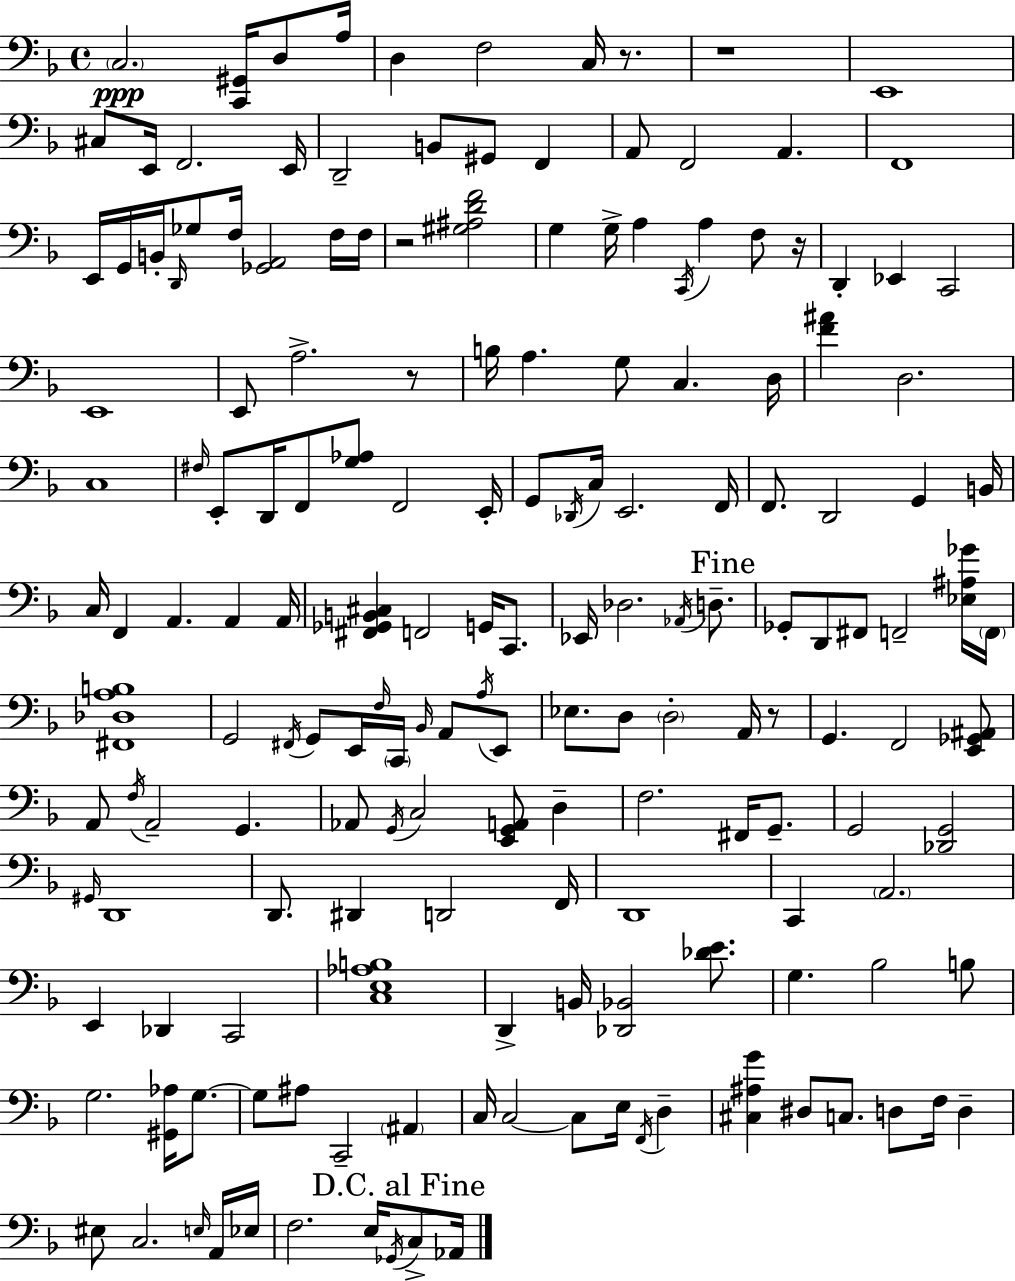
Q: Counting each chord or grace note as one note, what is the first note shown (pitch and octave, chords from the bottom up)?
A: C3